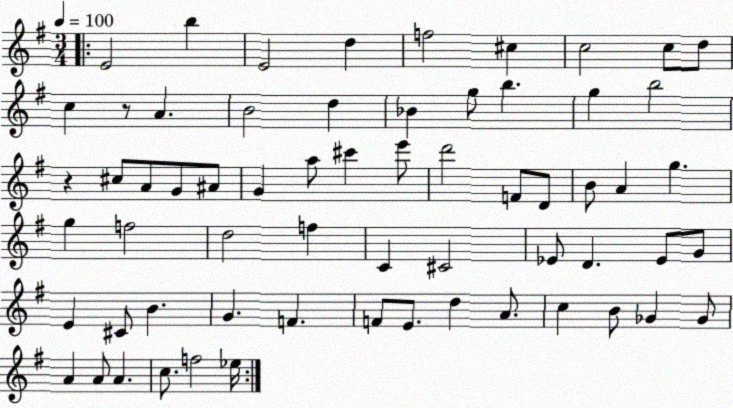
X:1
T:
M:3/4
L:1/8
Q:1/4=100
K:G
|: E4 b2 | E4 d2 | =f4 ^c2 | c4 c d |
c2 z A3 | B4 d2 | _B2 g =b3 | g2 b4 |
z2 ^c A G ^A | G2 a ^c'2 e' | d'4 =F D | B A2 g3 |
g2 =f4 | d4 =f2 | C2 ^C4 | _E D3 _E G |
E2 ^C B3 | G3 =F3 | =F E3/2 d2 A3/2 | c2 B _G2 _G |
A2 A A3 | c3/2 =f4 _e/2 :|